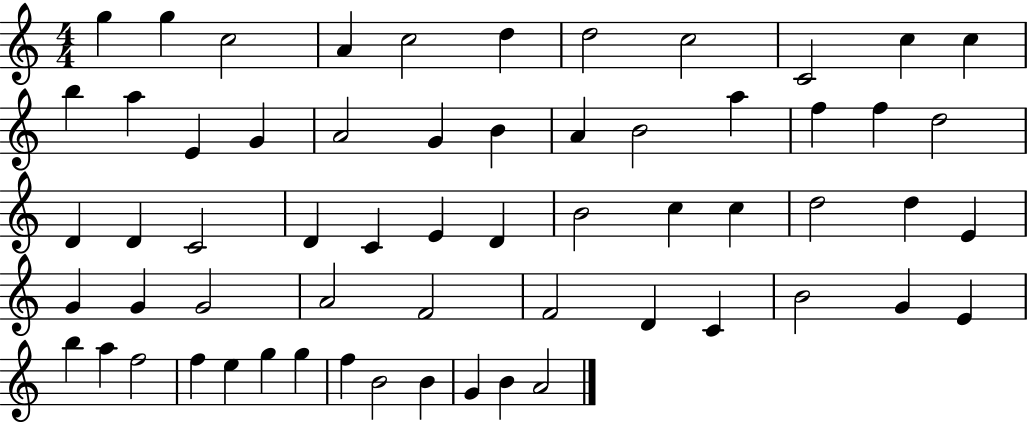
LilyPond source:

{
  \clef treble
  \numericTimeSignature
  \time 4/4
  \key c \major
  g''4 g''4 c''2 | a'4 c''2 d''4 | d''2 c''2 | c'2 c''4 c''4 | \break b''4 a''4 e'4 g'4 | a'2 g'4 b'4 | a'4 b'2 a''4 | f''4 f''4 d''2 | \break d'4 d'4 c'2 | d'4 c'4 e'4 d'4 | b'2 c''4 c''4 | d''2 d''4 e'4 | \break g'4 g'4 g'2 | a'2 f'2 | f'2 d'4 c'4 | b'2 g'4 e'4 | \break b''4 a''4 f''2 | f''4 e''4 g''4 g''4 | f''4 b'2 b'4 | g'4 b'4 a'2 | \break \bar "|."
}